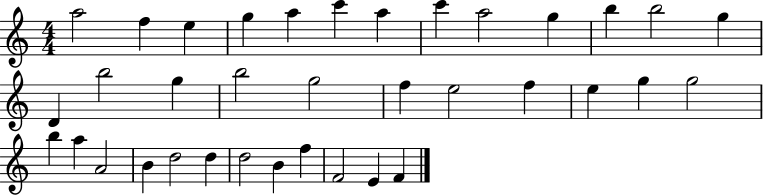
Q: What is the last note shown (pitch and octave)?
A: F4